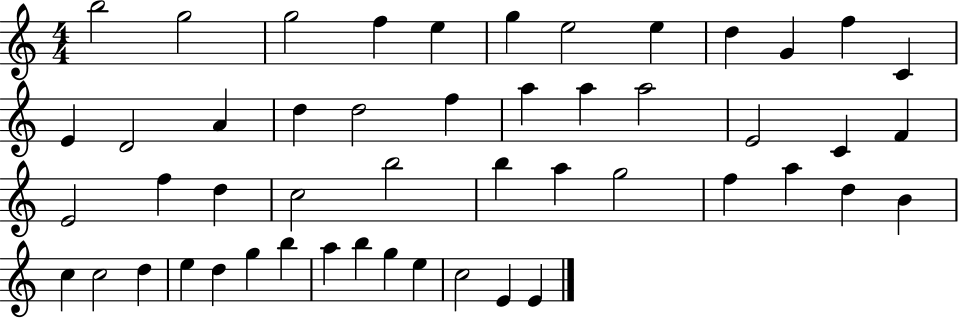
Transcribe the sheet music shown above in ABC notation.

X:1
T:
M:4/4
L:1/8
K:C
b4 g4 | g4 f2 e2 | g2 e4 e2 | d2 G2 f2 C2 |
E2 D4 A2 | d2 d4 f2 | a2 a2 a4 | E4 C2 F2 |
E4 f2 d2 | c4 b4 | b2 a2 g4 | f2 a2 d2 B2 |
c2 c4 d2 | e2 d2 g2 b2 | a2 b2 g2 e2 | c4 E2 E2 |]